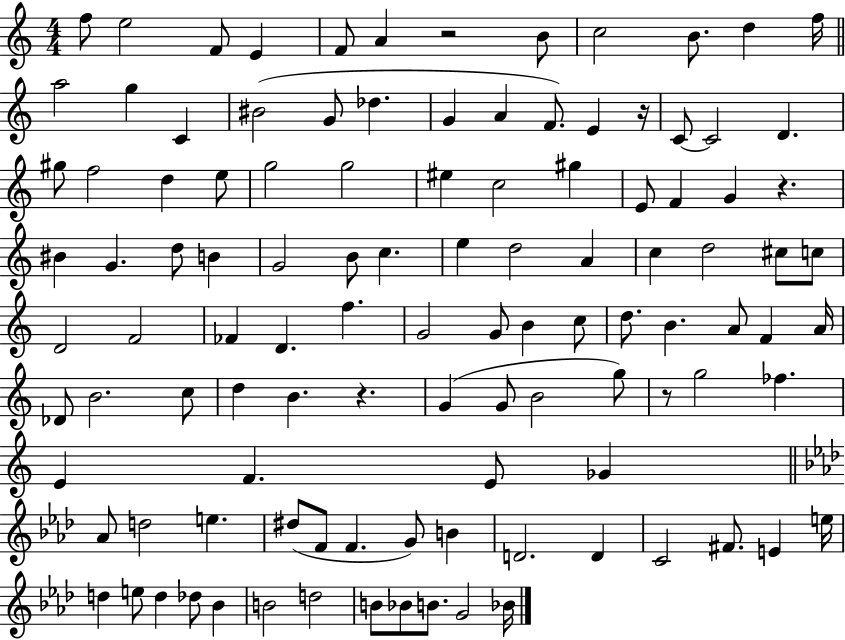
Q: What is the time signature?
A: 4/4